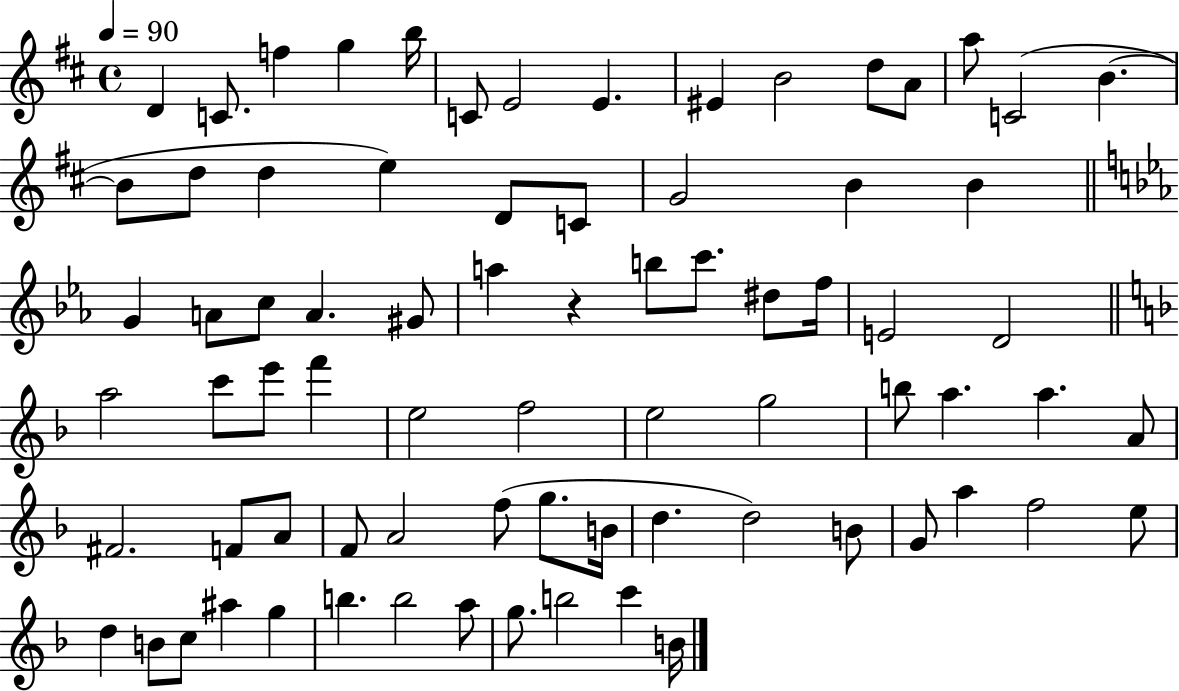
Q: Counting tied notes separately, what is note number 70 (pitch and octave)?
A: B5